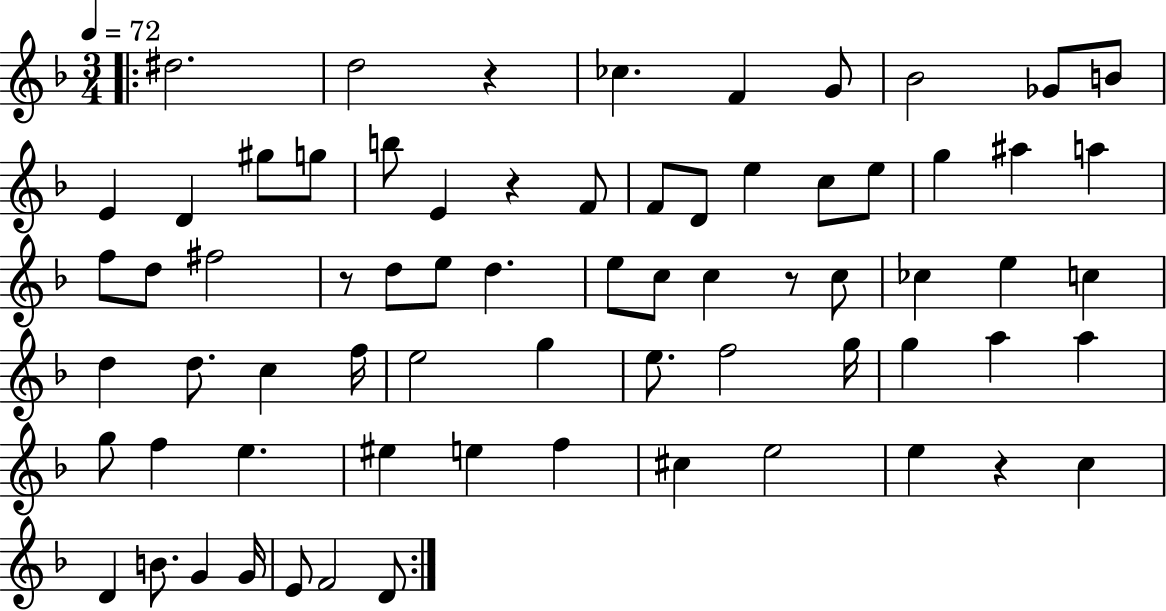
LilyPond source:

{
  \clef treble
  \numericTimeSignature
  \time 3/4
  \key f \major
  \tempo 4 = 72
  \repeat volta 2 { \bar ".|:" dis''2. | d''2 r4 | ces''4. f'4 g'8 | bes'2 ges'8 b'8 | \break e'4 d'4 gis''8 g''8 | b''8 e'4 r4 f'8 | f'8 d'8 e''4 c''8 e''8 | g''4 ais''4 a''4 | \break f''8 d''8 fis''2 | r8 d''8 e''8 d''4. | e''8 c''8 c''4 r8 c''8 | ces''4 e''4 c''4 | \break d''4 d''8. c''4 f''16 | e''2 g''4 | e''8. f''2 g''16 | g''4 a''4 a''4 | \break g''8 f''4 e''4. | eis''4 e''4 f''4 | cis''4 e''2 | e''4 r4 c''4 | \break d'4 b'8. g'4 g'16 | e'8 f'2 d'8 | }
}